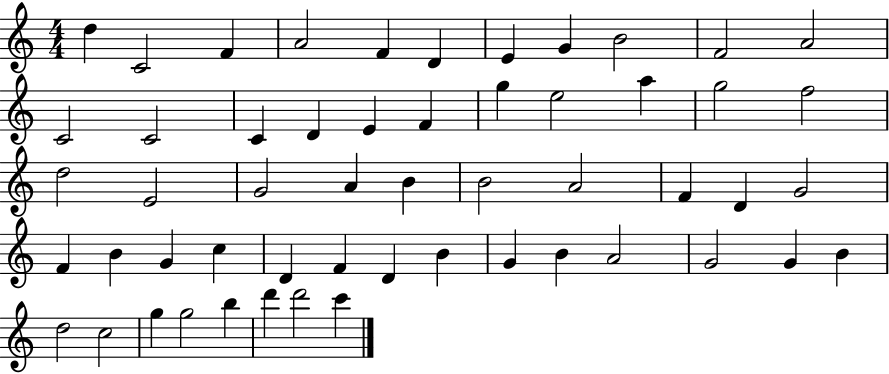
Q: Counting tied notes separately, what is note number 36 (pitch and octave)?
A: C5